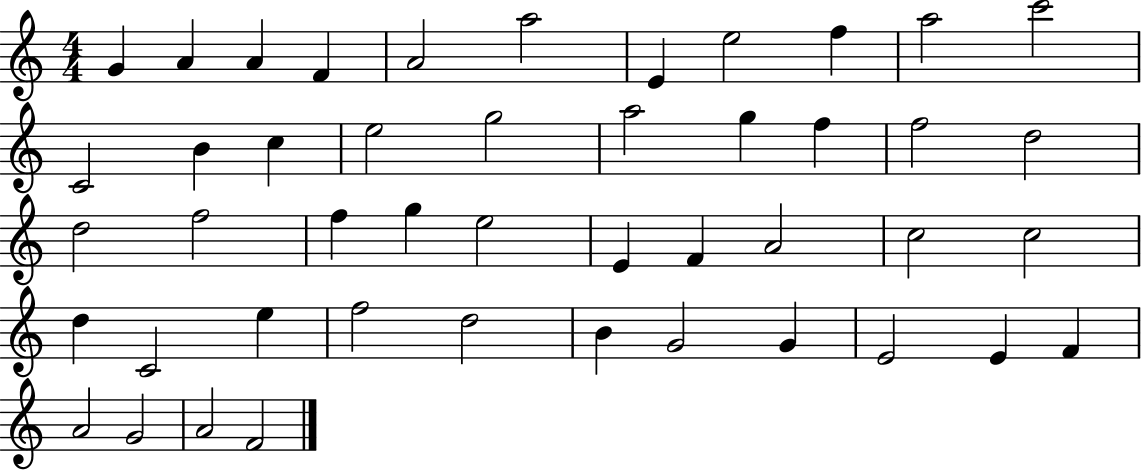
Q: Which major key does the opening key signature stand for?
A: C major